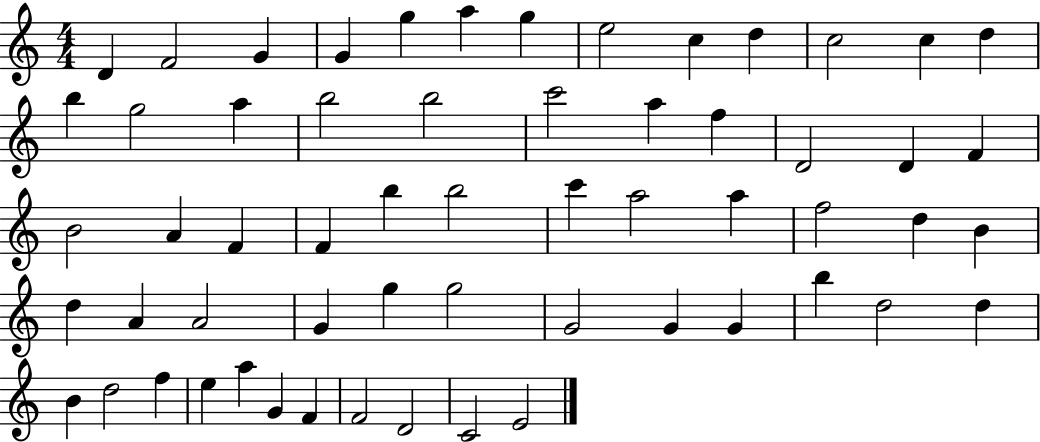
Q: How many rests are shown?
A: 0